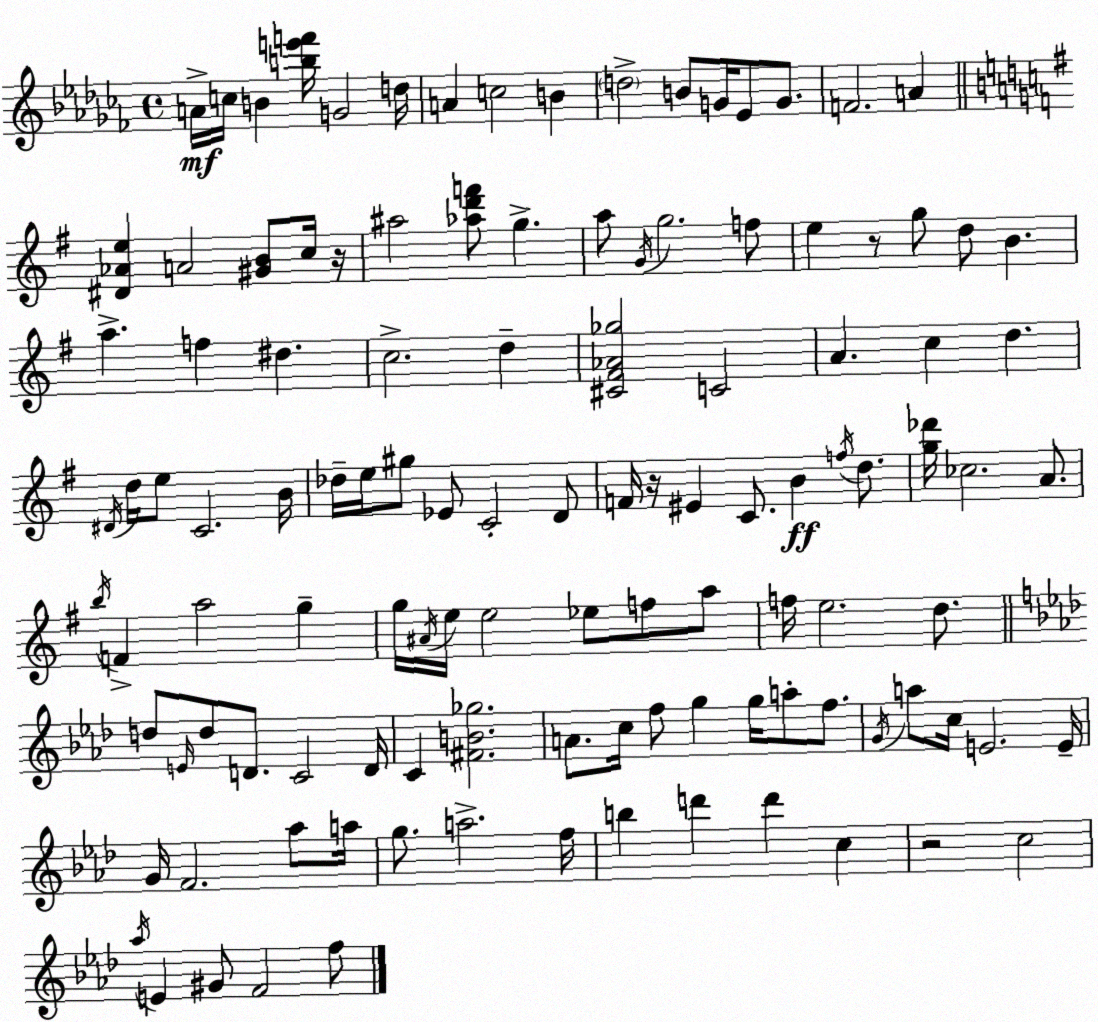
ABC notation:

X:1
T:
M:C
L:1/8
K:Abm
!mf!!accent!=A/2 =c/2 =B2 [=b=e'=f']/2 =G4 =d/2 | =A2 =c4 =B2 | !accent!=d4 =B =G/2 E =G3/2 | =F6 =A2 ||
K:G
[^D_Ae]2 =A4 [^GB] c/2 z/2 | ^a4 [_ad'=f'] !accent!g3 | a {/G/2} g6 =f | e2 z g d B3 |
!accent!a3 =f2 ^d3 | !accent!c6 !tenuto!d2 | [^CF_A_g]4 =C4 | A3 c2 d3 |
{/^D/2} =d/2 e C6 B/2 | !tenuto!_d/2 e/2 ^g _E .C4 =D | =F/2 z/2 ^E2 C3/2 !ff!B2 {/=f/2} d3/2 | [g_d']/2 _c6 A3/2 |
{/b/2} !accent!=F2 a4 !tenuto!g2 | g/2 {/^A/2} e/2 e4 _e =f =a | =f/2 e6 d3/2 ||
K:Ab
=d {=E/2} =d =D3/2 C4 =D/2 | C2 [^F=B_g]6 | =A3/2 c/2 f g2 g/2 .=a f3/2 | {/G/2} =a c/2 =E6 !tenuto!=E/2 |
G/2 F6 a =a/2 | g3/2 !accent!=a6 f/2 | =b2 =d'2 =d'2 c2 | z4 c4 |
{/a/2} =E2 ^G F4 f |]